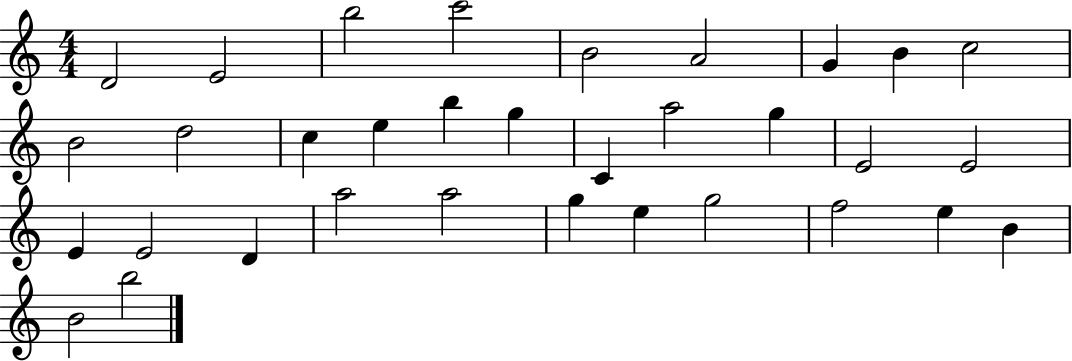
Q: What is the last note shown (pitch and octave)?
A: B5